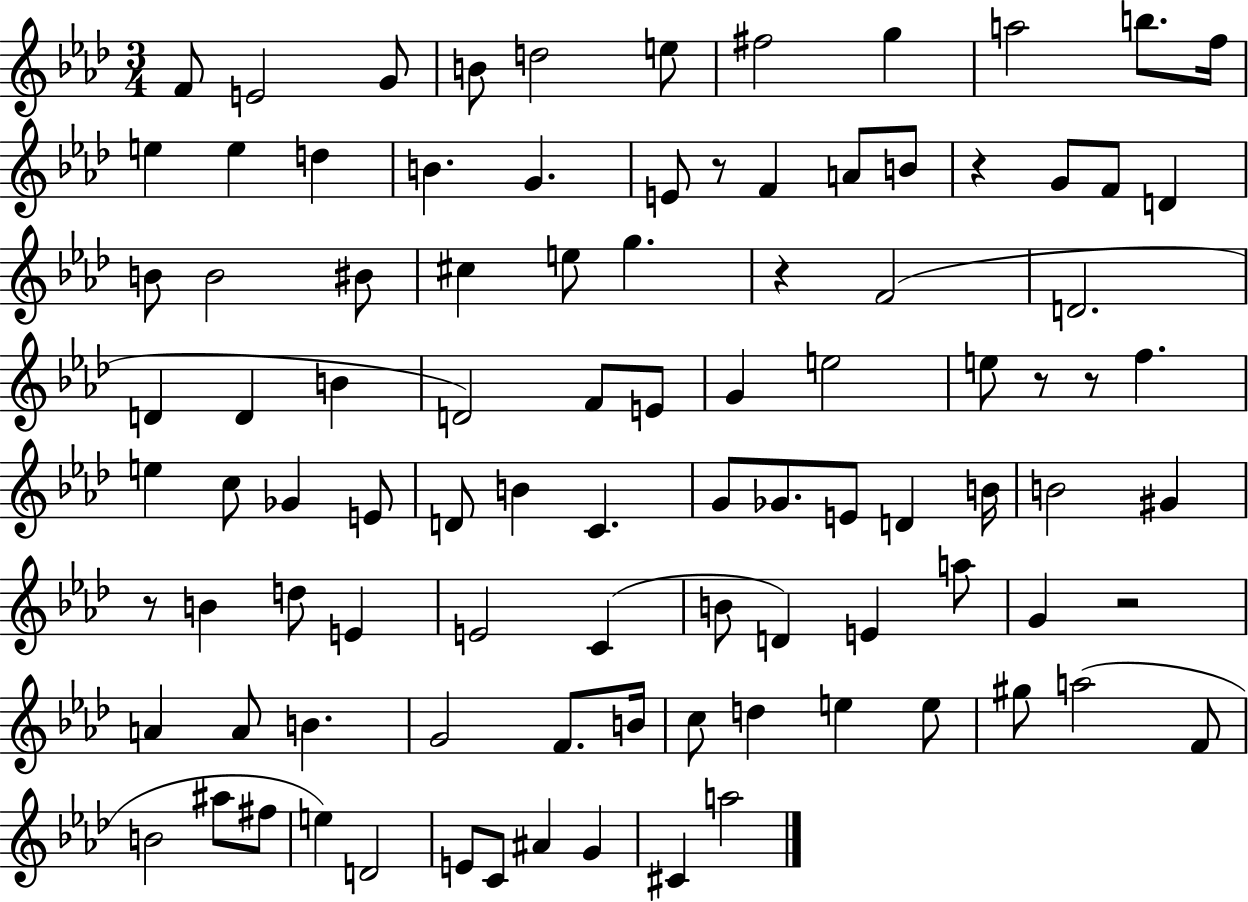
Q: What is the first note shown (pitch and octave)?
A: F4